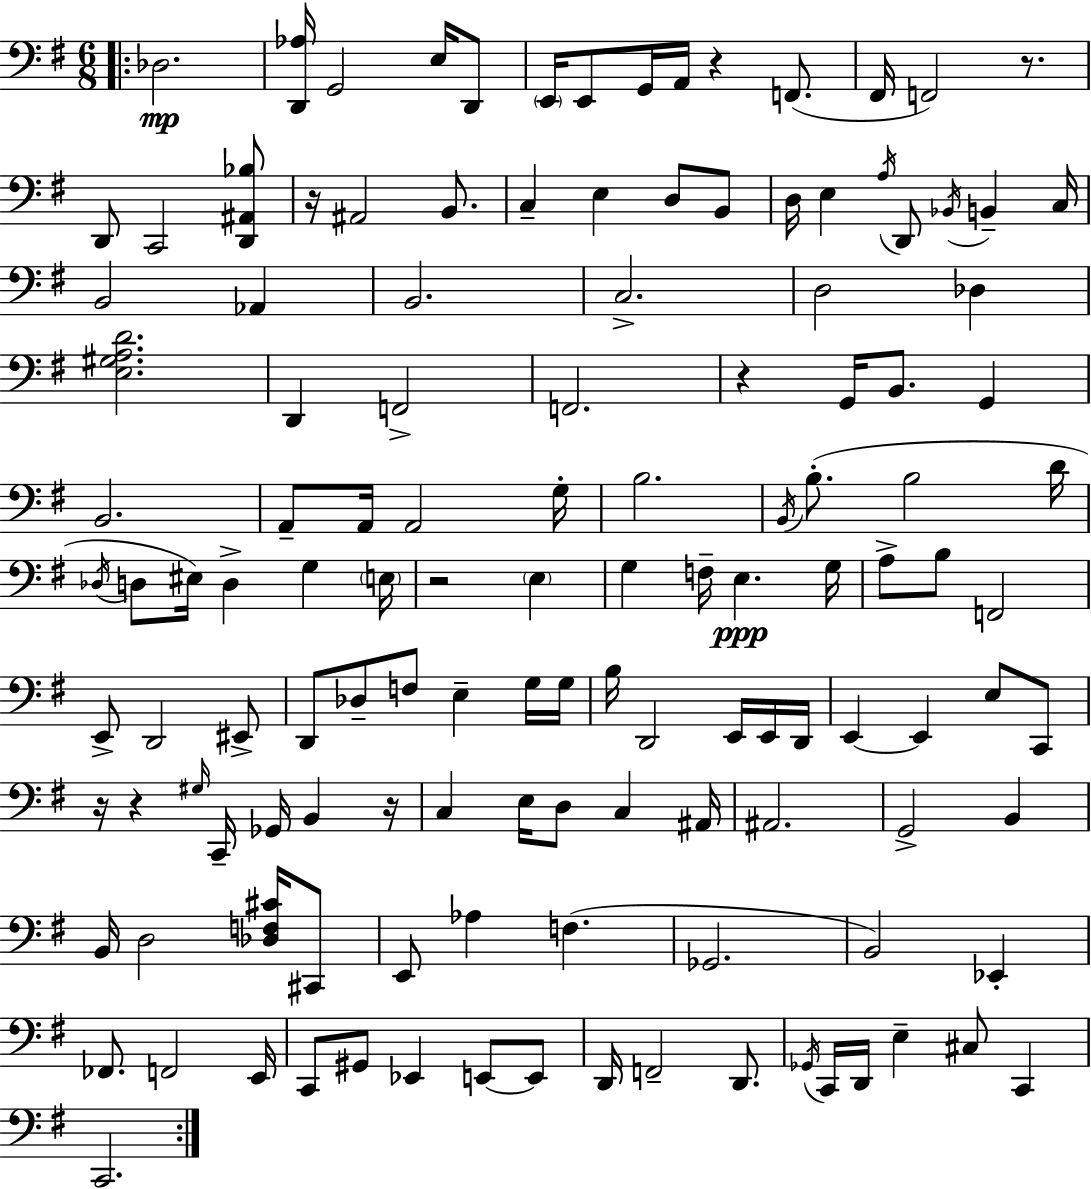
Db3/h. [D2,Ab3]/s G2/h E3/s D2/e E2/s E2/e G2/s A2/s R/q F2/e. F#2/s F2/h R/e. D2/e C2/h [D2,A#2,Bb3]/e R/s A#2/h B2/e. C3/q E3/q D3/e B2/e D3/s E3/q {A3/s} D2/e {Bb2/s} B2/q C3/s B2/h Ab2/q B2/h. C3/h. D3/h Db3/q [E3,G#3,A3,D4]/h. D2/q F2/h F2/h. R/q G2/s B2/e. G2/q B2/h. A2/e A2/s A2/h G3/s B3/h. {B2/s} B3/e. B3/h D4/s {Db3/s} D3/e E#3/s D3/q G3/q E3/s R/h E3/q G3/q F3/s E3/q. G3/s A3/e B3/e F2/h E2/e D2/h E#2/e D2/e Db3/e F3/e E3/q G3/s G3/s B3/s D2/h E2/s E2/s D2/s E2/q E2/q E3/e C2/e R/s R/q {G#3/s} C2/s Gb2/s B2/q R/s C3/q E3/s D3/e C3/q A#2/s A#2/h. G2/h B2/q B2/s D3/h [Db3,F3,C#4]/s C#2/e E2/e Ab3/q F3/q. Gb2/h. B2/h Eb2/q Fb2/e. F2/h E2/s C2/e G#2/e Eb2/q E2/e E2/e D2/s F2/h D2/e. {Gb2/s} C2/s D2/s E3/q C#3/e C2/q C2/h.